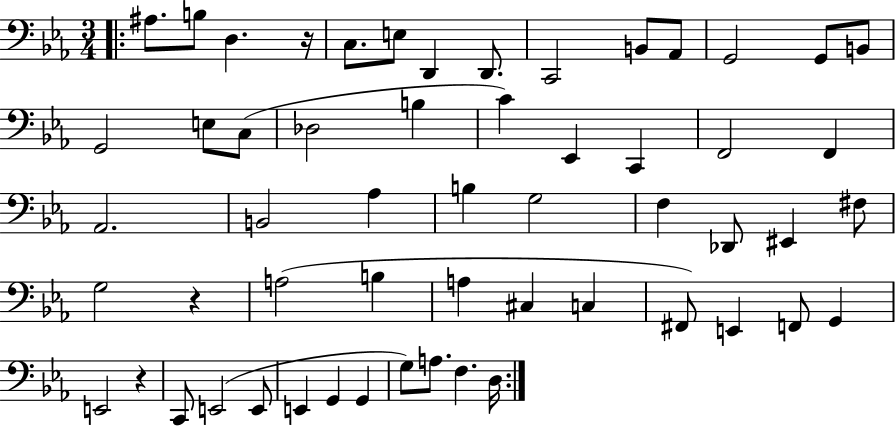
A#3/e. B3/e D3/q. R/s C3/e. E3/e D2/q D2/e. C2/h B2/e Ab2/e G2/h G2/e B2/e G2/h E3/e C3/e Db3/h B3/q C4/q Eb2/q C2/q F2/h F2/q Ab2/h. B2/h Ab3/q B3/q G3/h F3/q Db2/e E#2/q F#3/e G3/h R/q A3/h B3/q A3/q C#3/q C3/q F#2/e E2/q F2/e G2/q E2/h R/q C2/e E2/h E2/e E2/q G2/q G2/q G3/e A3/e. F3/q. D3/s